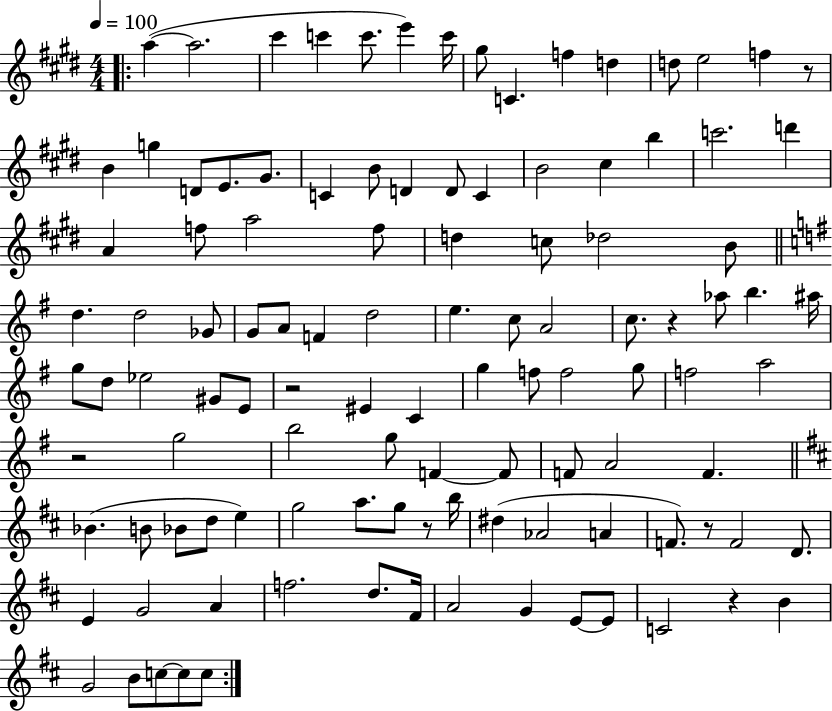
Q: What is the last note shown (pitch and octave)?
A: C5